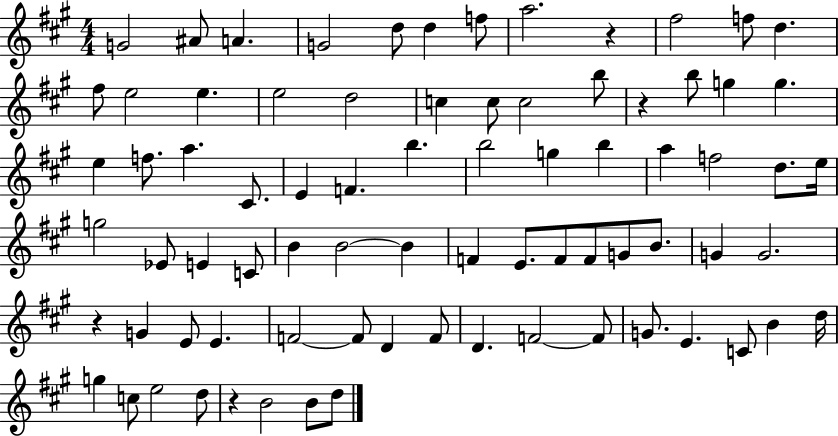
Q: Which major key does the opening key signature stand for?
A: A major